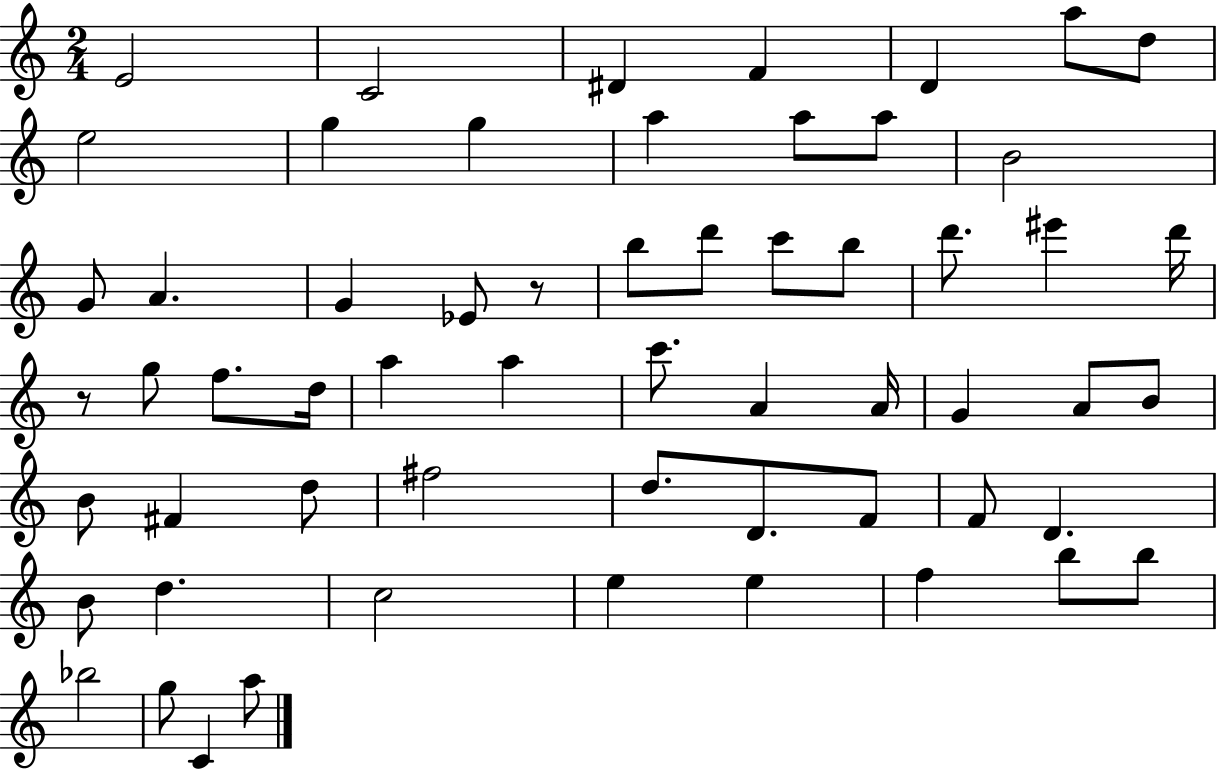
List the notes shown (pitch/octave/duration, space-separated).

E4/h C4/h D#4/q F4/q D4/q A5/e D5/e E5/h G5/q G5/q A5/q A5/e A5/e B4/h G4/e A4/q. G4/q Eb4/e R/e B5/e D6/e C6/e B5/e D6/e. E#6/q D6/s R/e G5/e F5/e. D5/s A5/q A5/q C6/e. A4/q A4/s G4/q A4/e B4/e B4/e F#4/q D5/e F#5/h D5/e. D4/e. F4/e F4/e D4/q. B4/e D5/q. C5/h E5/q E5/q F5/q B5/e B5/e Bb5/h G5/e C4/q A5/e